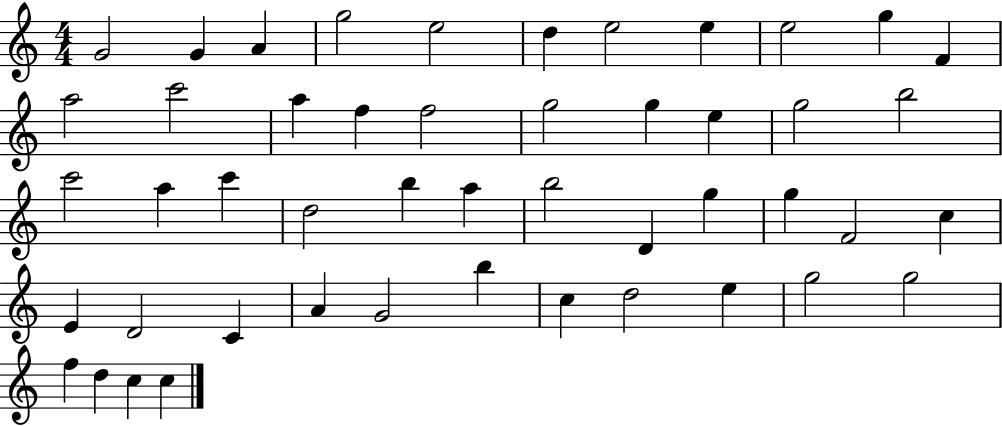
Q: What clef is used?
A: treble